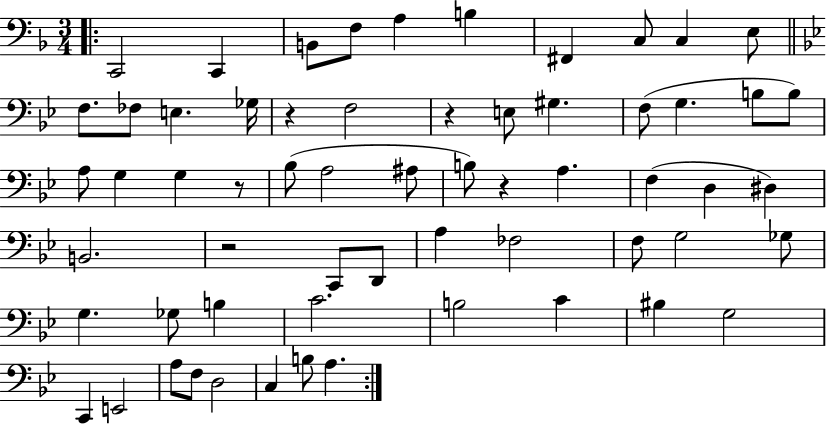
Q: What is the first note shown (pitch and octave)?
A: C2